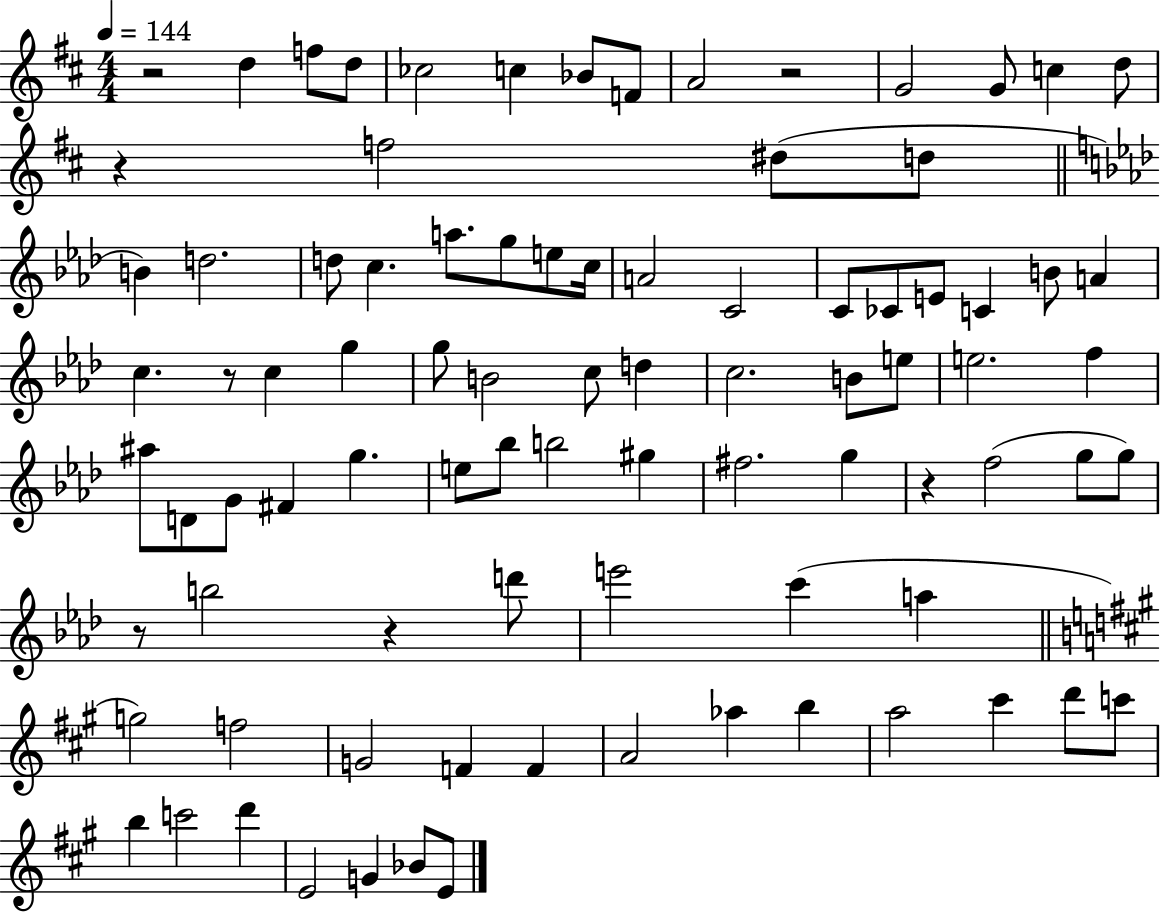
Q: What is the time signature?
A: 4/4